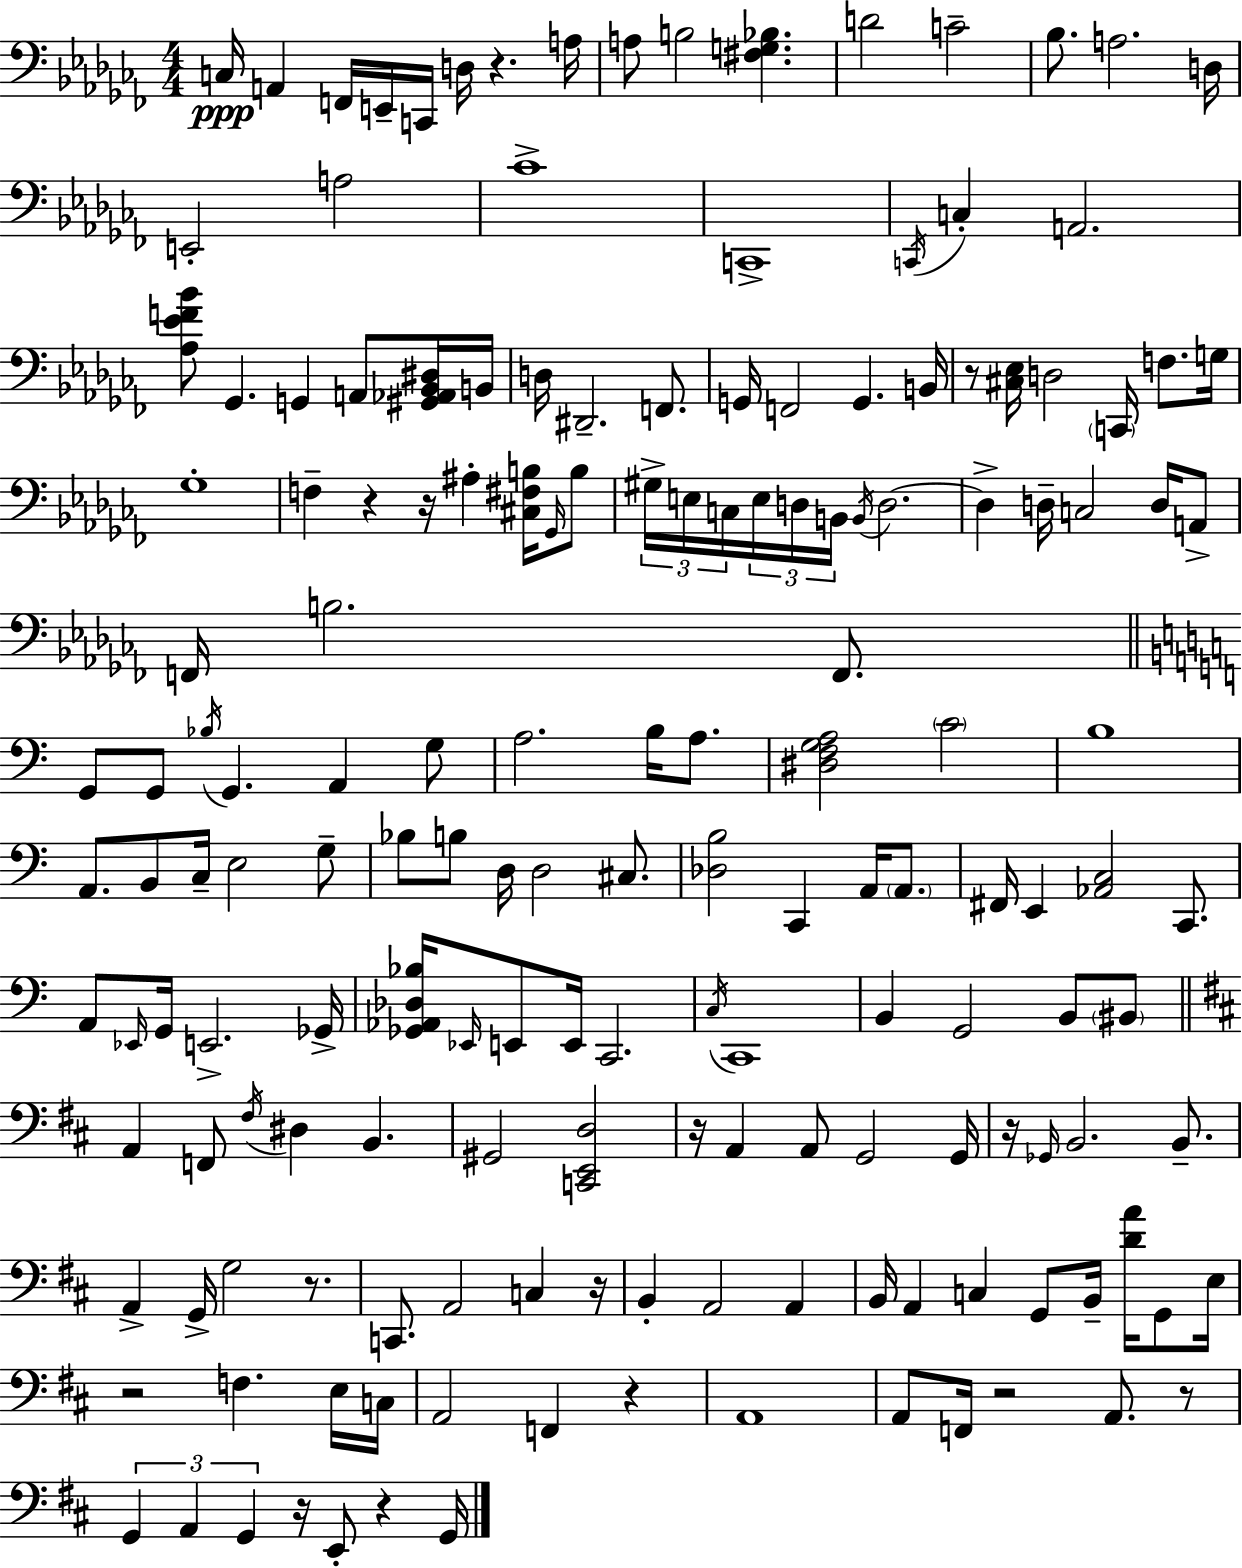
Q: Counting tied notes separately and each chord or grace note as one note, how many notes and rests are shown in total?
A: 167